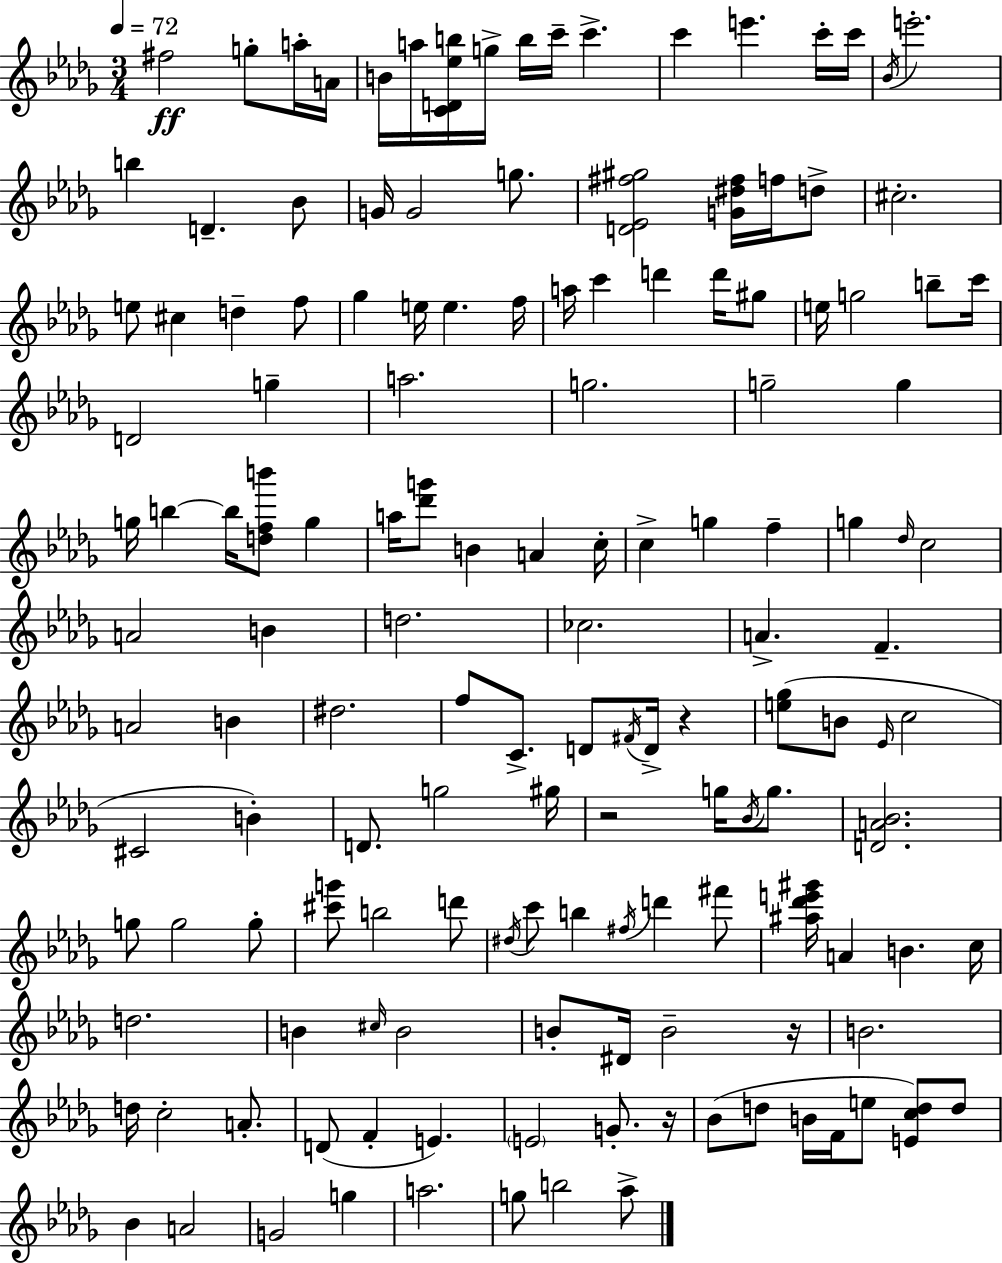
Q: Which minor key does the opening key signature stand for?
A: Bb minor